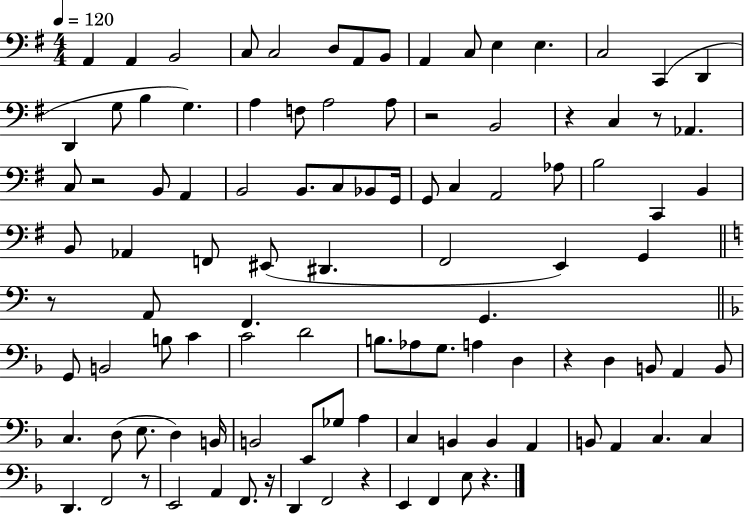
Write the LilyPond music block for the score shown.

{
  \clef bass
  \numericTimeSignature
  \time 4/4
  \key g \major
  \tempo 4 = 120
  a,4 a,4 b,2 | c8 c2 d8 a,8 b,8 | a,4 c8 e4 e4. | c2 c,4( d,4 | \break d,4 g8 b4 g4.) | a4 f8 a2 a8 | r2 b,2 | r4 c4 r8 aes,4. | \break c8 r2 b,8 a,4 | b,2 b,8. c8 bes,8 g,16 | g,8 c4 a,2 aes8 | b2 c,4 b,4 | \break b,8 aes,4 f,8 eis,8( dis,4. | fis,2 e,4) g,4 | \bar "||" \break \key c \major r8 a,8 f,4. g,4. | \bar "||" \break \key d \minor g,8 b,2 b8 c'4 | c'2 d'2 | b8. aes8 g8. a4 d4 | r4 d4 b,8 a,4 b,8 | \break c4. d8( e8. d4) b,16 | b,2 e,8 ges8 a4 | c4 b,4 b,4 a,4 | b,8 a,4 c4. c4 | \break d,4. f,2 r8 | e,2 a,4 f,8. r16 | d,4 f,2 r4 | e,4 f,4 e8 r4. | \break \bar "|."
}